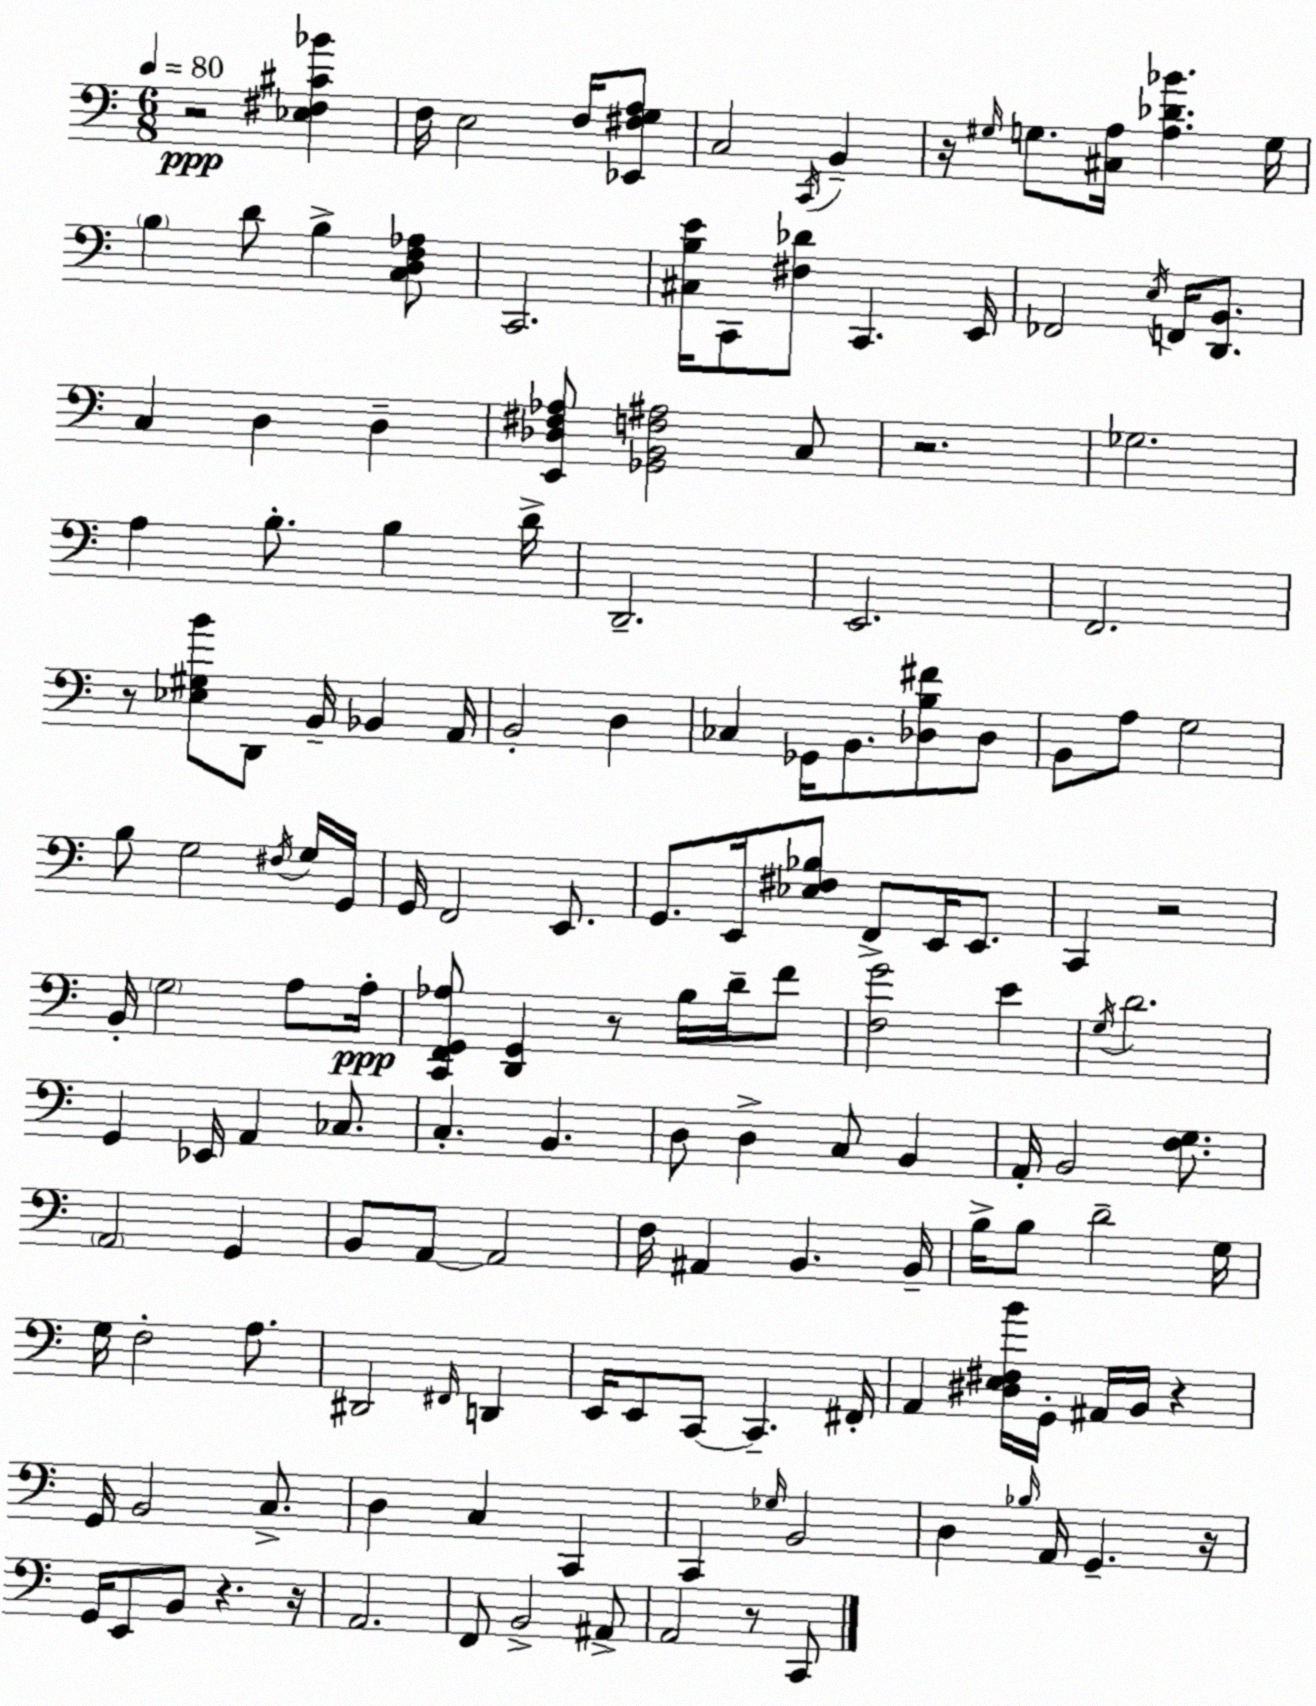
X:1
T:
M:6/8
L:1/8
Q:1/4=80
K:C clef=bass
!ppp!z4 [_E,^F,^C_B]2 | F,/2 E,4 F,/2 [_E,,^F,G,A,] | C,4 {/C,,/2} !tenuto!B,,2 | z/2 {^G,/2} =G,3/2 [^C,A,]/2 [A,_D_B]3 =G,/2 |
B,2 D !accent!B,2 [C,D,F,_A,] | C,,6 | [^C,B,E]/2 =C,, [^F,_D] =C,,3 E,,/2 | _F,,4 {/E,/2} =F,,/2 [D,,B,,]3/2 |
C,2 D,2 !tenuto!D,2 | [E,,_D,^F,_A,] [_G,,B,,=F,^A,]4 C, | z6 | _G,6 |
A,2 .B,3/2 B,2 !accent!D/2 | !tenuto!D,,6 | E,,6 | F,,6 |
z [_E,^G,B] D,, !tenuto!B,,/2 _B,,2 A,,/2 | .B,,4 D,2 | _C,2 _G,,/2 B,,3/2 [_D,B,^F] _D, | B,, A, G,4 |
B, G,4 {/^F,/2} G,/2 G,,/2 | G,,/2 F,,4 E,,3/2 | G,,3/2 E,,/2 [_E,^F,_B,] !accent!=F,, =E,,/2 =E,,3/2 | C,,2 z4 |
.B,,/2 G,4 A, !ppp!.A,/2 | [C,,F,,G,,_A,] [D,,G,,]2 z B,/2 !tenuto!D/2 F | [F,G]4 E2 | {/G,/2} D6 |
G,,2 _E,,/2 A,,2 _C,3/2 | .C,3 B,,3 | D, !accent!D,2 C, B,,2 | .A,,/2 B,,4 [F,G,]3/2 |
A,,4 G,,2 | B,, A,,- A,,4 | F,/2 ^A,,2 B,,3 !tenuto!B,,/2 | !accent!B,/2 B, !tenuto!D4 G,/2 |
G,/2 .F,4 A,3/2 | ^D,,4 {^F,,/2} =D,,2 | E,,/2 E,, C,,- !tenuto!C,,3 .^F,,/2 | A,,2 [^D,E,^F,B]/2 .G,,/2 ^A,,/2 B,,/2 z2 |
G,,/2 B,,4 !accent!C,3/2 | D,2 C,2 C,,2 | C,,2 {_G,/2} B,,4 | D,2 {_B,/2} A,,/2 !tenuto!G,,3 z/2 |
G,,/2 E,, B,, z3 z/2 | A,,6 | F,, !accent!B,,4 !accent!^A,, | A,,4 z C,, |]